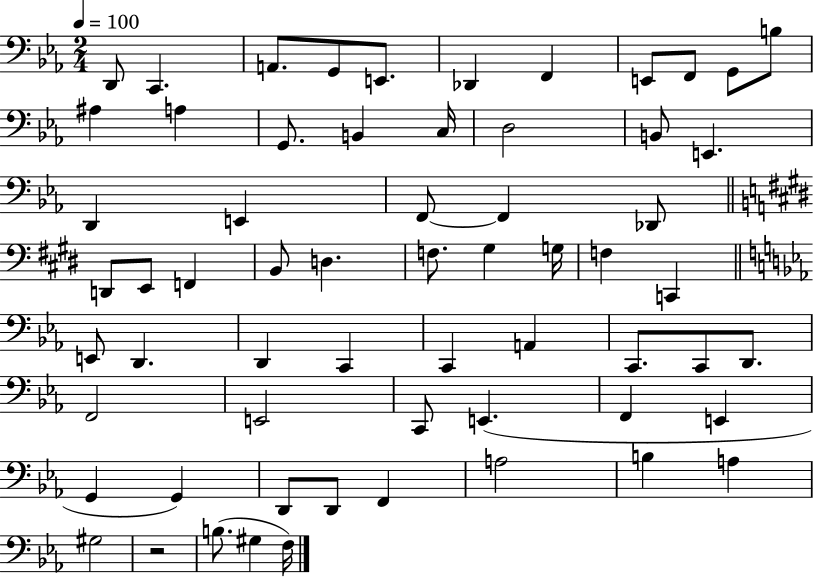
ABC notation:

X:1
T:
M:2/4
L:1/8
Q:1/4=100
K:Eb clef=bass
D,, C,,3 | =A,,3/2 G,, =E,,3/2 | _D,,2 F,,2 | =E,, F,, G,, =B, |
^A,2 =A,2 | G,,3/2 =B,,2 C,/2 | D,4 | =B,, =E,,3 |
D,,2 =E,,2 | F,,- F,,2 _D,, ||
K:E clef=bass
=D,, E,, =F,,2 | B,, =D,3 | =F,3/2 G,2 =G,/2 | =F,2 =C,,2 ||
K:Eb clef=bass
=E,, D,,3 | D,,2 C,,2 | C,,2 =A,,2 | C,,3/2 C,, D,,3/2 |
F,,4 | =E,,4 | C,, (=E,,3 | F,,2 =E,,2 |
G,,2 G,,2) | D,, D,, F,,2 | =A,4 | =B,2 =A,2 |
^G,4 | z4 | (=B,3/2 ^G,2 F,/2) |]